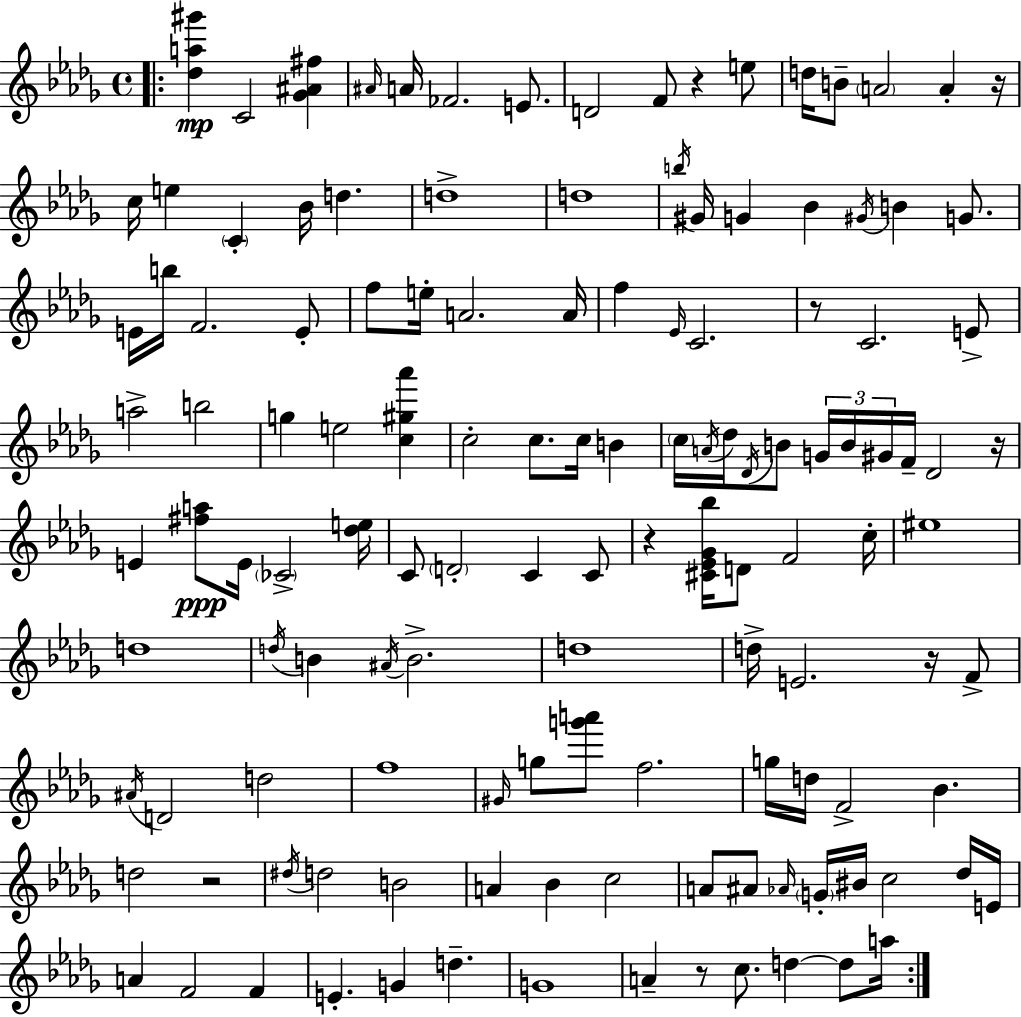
[Db5,A5,G#6]/q C4/h [Gb4,A#4,F#5]/q {A#4/s} A4/s Fb4/h. E4/e. D4/h F4/e R/q E5/e D5/s B4/e A4/h A4/q R/s C5/s E5/q C4/q Bb4/s D5/q. D5/w D5/w {B5/s} G#4/s G4/q Bb4/q {G#4/s} B4/q G4/e. E4/s B5/s F4/h. E4/e F5/e E5/s A4/h. A4/s F5/q {Eb4/s} C4/h. R/e C4/h. E4/e A5/h B5/h G5/q E5/h [C5,G#5,Ab6]/q C5/h C5/e. C5/s B4/q C5/s {A4/s} Db5/s {Db4/s} B4/e 3(G4/s B4/s G#4/s) F4/s Db4/h R/s E4/q [F#5,A5]/e E4/s Cb4/h [Db5,E5]/s C4/e D4/h C4/q C4/e R/q [C#4,Eb4,Gb4,Bb5]/s D4/e F4/h C5/s E#5/w D5/w {D5/s} B4/q {A#4/s} B4/h. D5/w D5/s E4/h. R/s F4/e {A#4/s} D4/h D5/h F5/w {G#4/s} G5/e [G6,A6]/e F5/h. G5/s D5/s F4/h Bb4/q. D5/h R/h {D#5/s} D5/h B4/h A4/q Bb4/q C5/h A4/e A#4/e {Ab4/s} G4/s B#4/s C5/h Db5/s E4/s A4/q F4/h F4/q E4/q. G4/q D5/q. G4/w A4/q R/e C5/e. D5/q D5/e A5/s